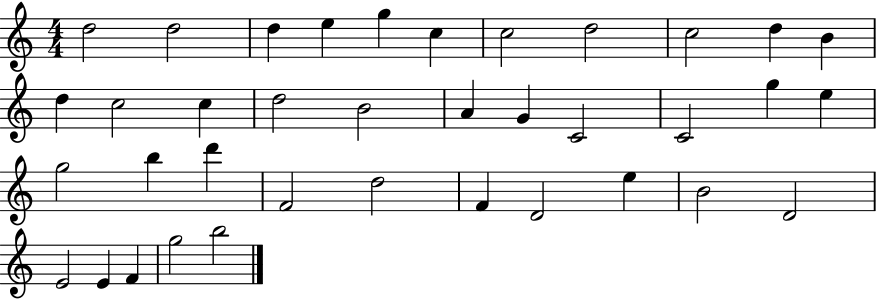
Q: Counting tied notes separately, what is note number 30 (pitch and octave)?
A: E5